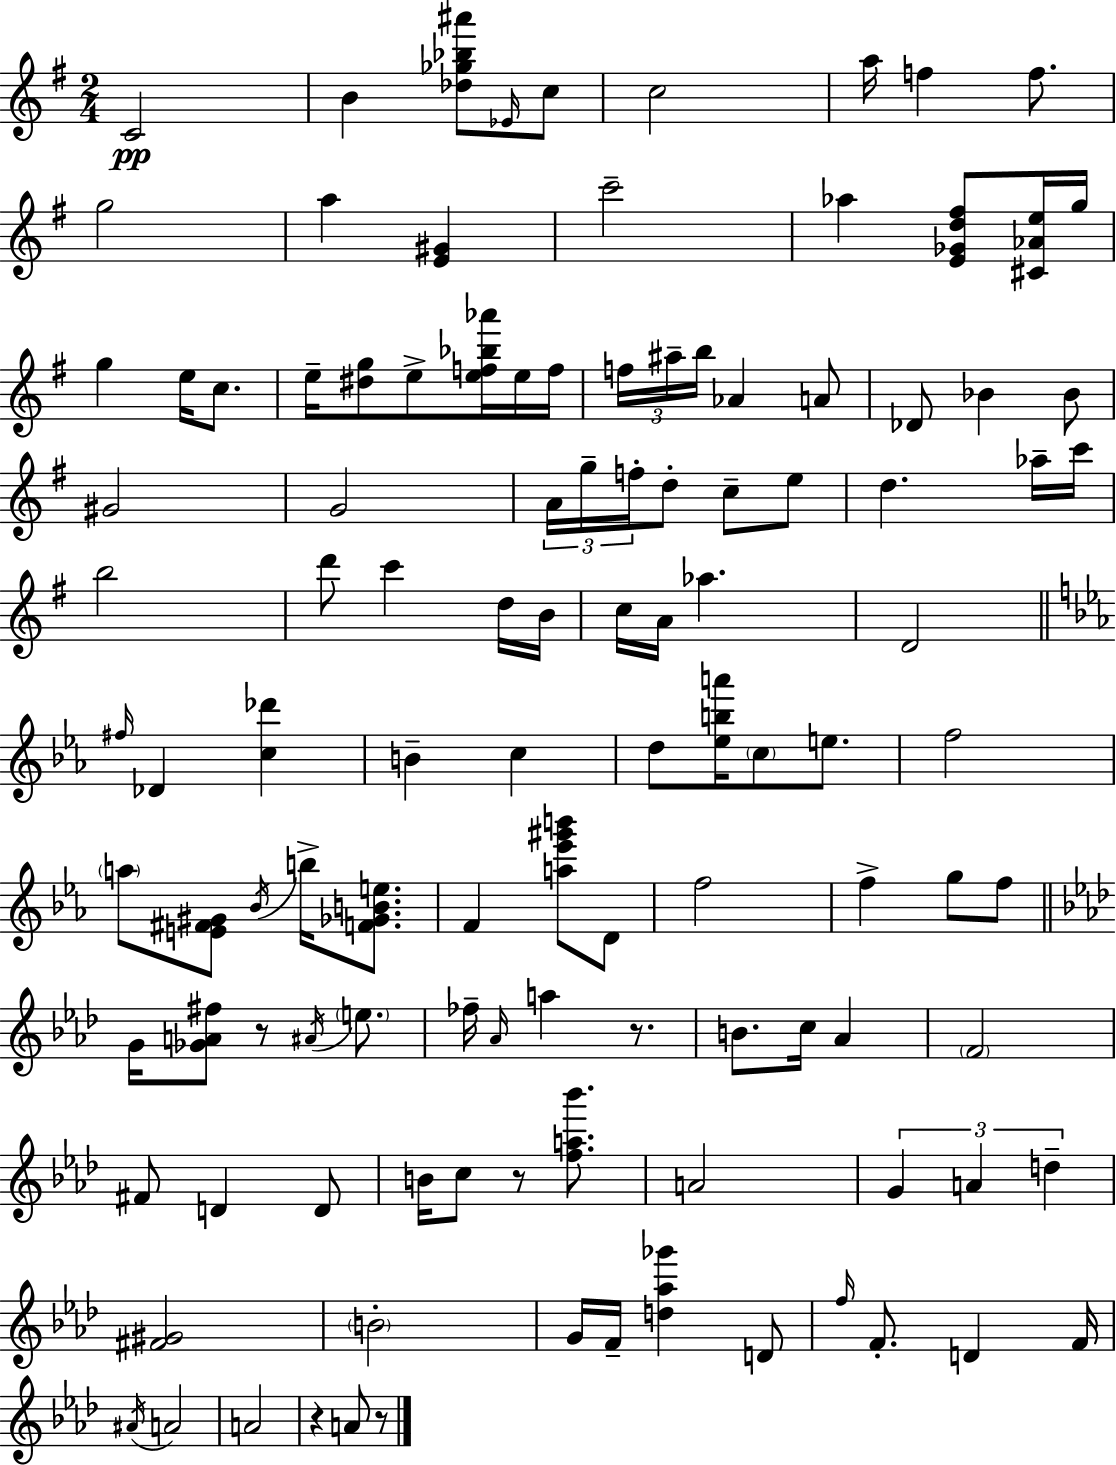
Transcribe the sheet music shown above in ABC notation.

X:1
T:
M:2/4
L:1/8
K:G
!pp!C4 | B2 [_d_g_b^a'] {_E/2} c | c4 | a/2 =f2 =f3/2 |
g4 | a2 [E^G]2 | !tenuto!c'4 | _a2 [E_Gdf] [^C_Ae]/2 =g/2 |
g2 e/2 c3/2 | !tenuto!e/2 [^dg] !accent!e [e=f_b_a']/2 e/2 =f/2 | (3=f/2 !tenuto!^a/2 b/2 _A2 =A | _D _B2 _B |
^G4 | G4 | (3A/2 !tenuto!g/2 .=f/2 .d !tenuto!c e | d3 !tenuto!_a/2 c'/2 |
b4 | d' c'2 d/2 B/2 | c/2 A/2 _a3 | D4 ||
K:Eb
{^f/2} _D2 [c_d']2 | !tenuto!=B2 c2 | d [e=b=a']/2 c =e3/2 | f4 |
=a [=E^F^G] {/B/2} !accent!=b/2 [=F_G=B=e]3/2 | F2 [=ae'^g'=b'] D | f4 | !accent!f2 g f ||
K:Fm
G/2 [_G=A^f] z {/^A/2} =e3/2 | !tenuto!_f/2 {A/2} =a2 z3/2 | =B3/2 c/2 A2 | F4 |
^F =D2 =D | =B/2 c z [f=a_b']3/2 | =A4 | (3G2 =A2 !tenuto!=d2 |
[^F^G]4 | .=B4 | G/2 !tenuto!F/2 [=da_g']2 =D | {f/2} .F3/2 =D2 F/2 |
{/^A/2} =A4 | =A4 | z2 =A z |]